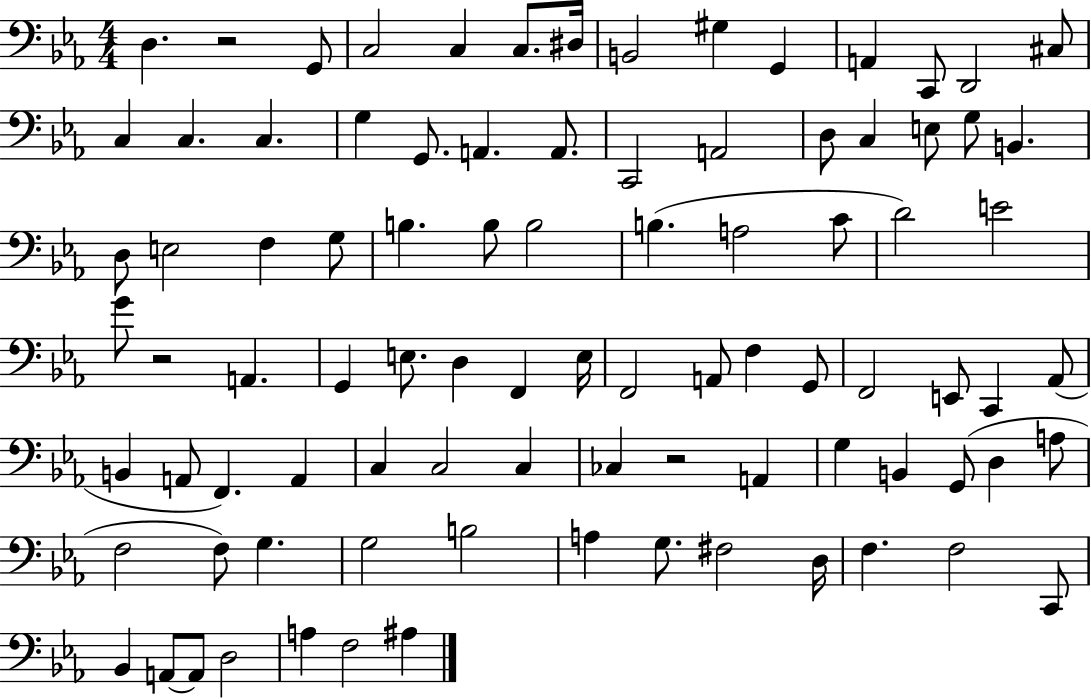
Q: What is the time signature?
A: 4/4